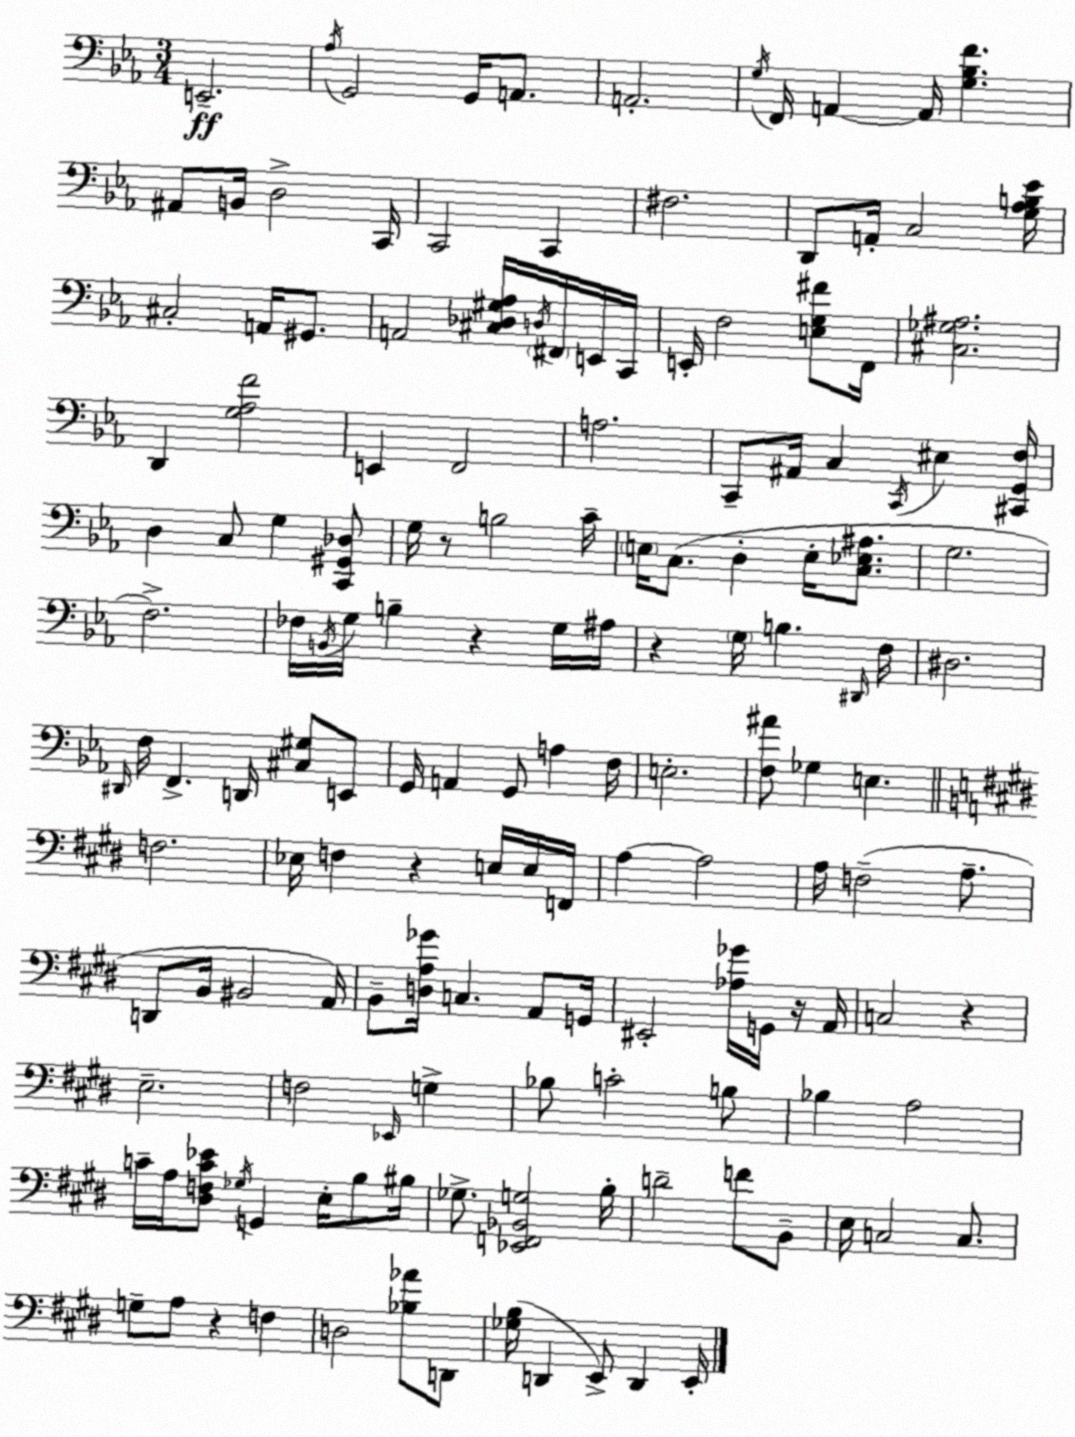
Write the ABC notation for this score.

X:1
T:
M:3/4
L:1/8
K:Eb clef=bass
!ff!!tenuto!=E,,6 | {/A,/2} G,,4 G,,/2 =A,,3/2 | .=A,,6 | {/G,/2} F,,/2 =A,,2- =A,,/2 [G,B,F]3 |
^A,, =B,,/2 !accent!D,4 C,,/2 | C,,4 C,,2 | ^F,6 | D,, .=A,,/2 C,4 [G,_A,=B,E]/2 |
.^C,4 =A,,/2 ^G,,3/2 | =A,,4 [^C,_D,^G,_A,]/2 {/=D,/2} ^F,,/2 =E,,/2 =C,,/2 | .=E,,/2 F,4 [=E,G,^F] =F,,/2 | [^C,_G,^A,]6 |
D,,2 [G,A,F]4 | =E,,2 F,,4 | =A,6 | !tenuto!C,, ^A,,/2 C,2 {/C,,/2} ^E,2 [^C,,G,,F,]/2 |
D,2 C, G,2 [C,,^G,,_D,] | G,/2 z =B,4 !tenuto!C/2 | =E,/2 (C,3/2 .D,2 .=E,/2 [C,_E,^A,]3/2 | G,6 |
!accent!F,6) | _F,/2 {/=B,,/2} G,/2 !tenuto!=B,2 z2 G,/2 ^A,/2 | z2 G,/2 =B,3 {^D,,/2} F,/2 | ^D,6 |
{^D,,/2} F,/2 !accent!F,,3 =D,,/2 [^C,^G,] =E,, | G,,/2 =A,,2 G,, =A,2 F,/2 | .=E,6 | [F,^A] _G,2 =E,3 ||
K:E clef=bass
=F,6 | _E,/2 =F,2 z2 =E,/2 =E,/2 =F,,/2 | A,2- A,4 | A,/2 (!tenuto!=F,4 !tenuto!A,3/2 |
=D,, B,,/2 ^B,,4 A,,/2) | !tenuto!B,, [=D,A,_G]/2 =C,3 A,, =G,,/2 | .^E,,4 [_A,_G]/2 =G,,/2 z/2 =A,,/2 | =C,4 z2 |
!tenuto!E,6 | =F,4 {_E,,/2} !accent!=G,2 | _B, .=C4 =B, | _B,2 A,4 |
!tenuto!=C/2 A,/2 [D,=F,=C_E] {/_G,/2} =G,,2 .=E,/2 B, ^B,/2 | !accent!_G,3/2 [_E,,=F,,_B,,=G,]4 .=B,/2 | !tenuto!=D4 =F !tenuto!B,, | E,/2 =C,4 =C,3/2 |
!tenuto!=G, A, z2 =F,2 | =D,4 [_B,_A] =D,, | ([_G,B,]/2 =D,,2 !accent!E,,) =D,,2 .E,,/2 |]